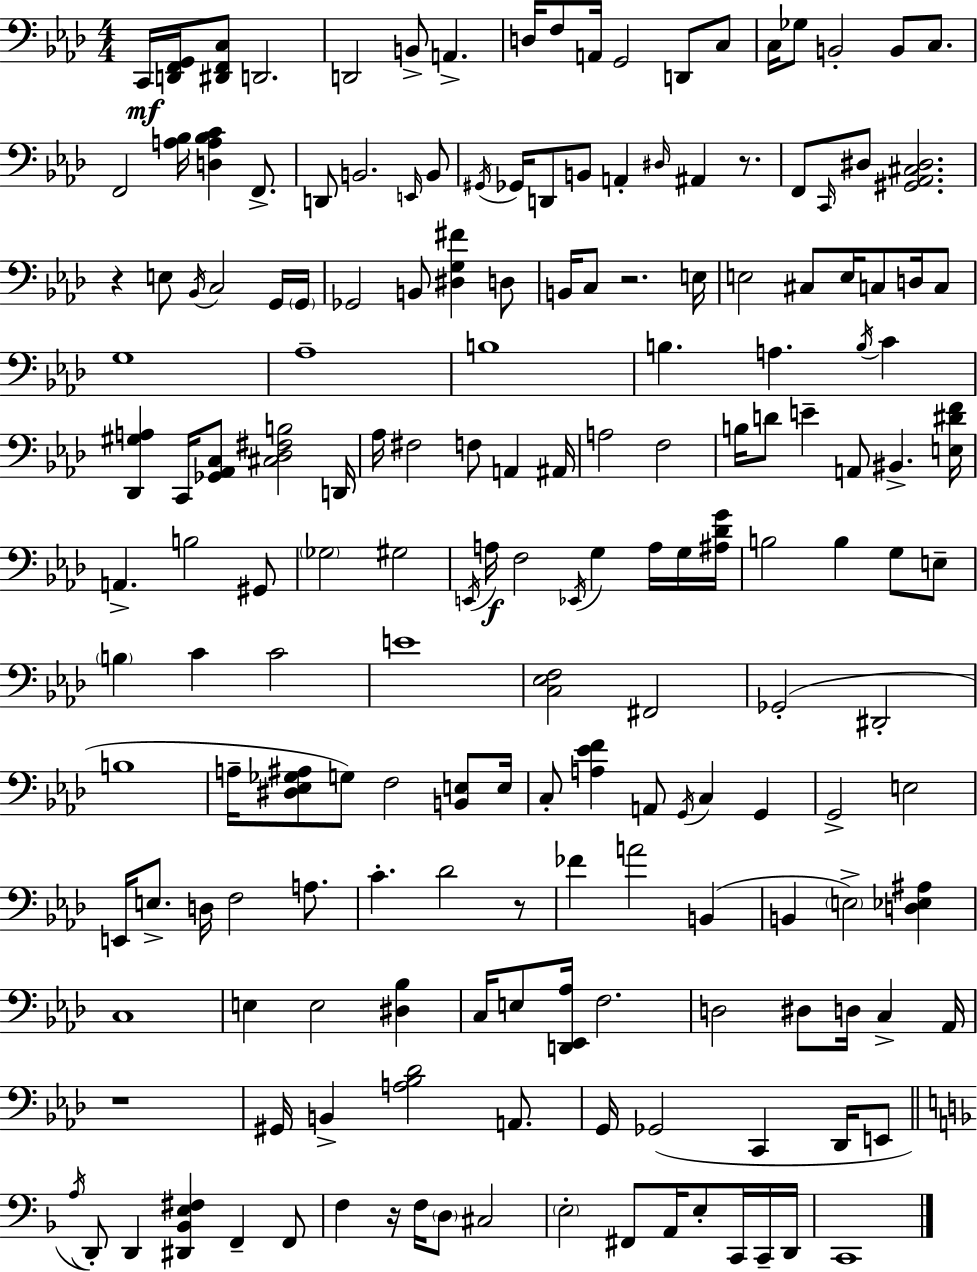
X:1
T:
M:4/4
L:1/8
K:Ab clef=bass
!mf!C,,/2 [=D,,F,,G,,]/2 [^D,,F,,C,] =D,,6 | =D,,4 !accent!=B,, !accent!=A,,3 | =D,/2 F, =A,,/2 G,,4 =D,, C, | C,/2 _G, .=B,,4 =B,, C,3/2 |
F,,4 [=A,B,]/2 [=D,=A,B,C]2 !accent!F,,3/2 | =D,, =B,,6 {=E,,/2} =B,, | {/^G,,/2} _G,,/2 =D,, =B,, .=A,,2 {^D,/2} ^A,,2 z3/2 | F,, {C,,/2} ^D, [^G,,A,,^C,^D,]6 |
z2 =E, {/B,,/2} C,4 G,,/2 G,,/2 | _G,,4 =B,, [^D,=G,^F]2 =D, | =B,,/2 C, z6 =E,/2 | =E,4 ^C, =E,/2 =C, =D,/2 =C, |
G,8 | !tenuto!A,8 | =B,8 | =B,3 =A,3 {/=B,/2} C2 |
[D,,^G,=A,]2 C,,/2 [_G,,_A,,C,] [^C,D,^F,=B,]4 =D,,/2 | A,/2 ^F,4 =F, =A,,2 ^A,,/2 | =A,4 F,4 | =B,/2 =D !tenuto!=E2 =A,, !accent!^B,,3 [=E,^DF]/2 |
!accent!=A,,3 =B,4 ^G,, | _G,4 ^G,4 | {/=E,,/2} !f!=A,/2 F,4 {/_E,,/2} G,2 =A,/2 G,/2 [^A,DG]/2 | =B,4 =B,2 G, !tenuto!=E, |
=B,2 C2 C4 | =E8 | [C,E,F,]4 ^F,,4 | (._G,,4 .^D,,4 |
=B,8 | !tenuto!=A,/2 [^D,E,_G,^A,] =G,) F,4 [=B,,=E,] =E,/2 | .C, [=A,EF]2 =A,, {/G,,/2} C,2 G,,2 | !accent!G,,4 =E,4 |
=E,,/2 !accent!=E,3/2 =D,/2 F,4 =A,3/2 | .C3 D4 z | _F2 =A4 (=B,,2 | =B,,2 !accent!=E,4) [=D,_E,^A,]2 |
C,8 | =E,2 =E,4 [^D,B,]2 | C,/2 =E, [=D,,_E,,A,]/2 F,6 | =D,4 ^D, =D,/2 !accent!C,2 A,,/2 |
z8 | ^G,,/2 !accent!=B,,2 [=A,_B,D]4 =A,,3/2 | G,,/2 (_G,,4 C,,2 D,,/2 =E,, ||
K:F clef=bass
{/A,/2} .D,,) D,,2 [^D,,B,,E,^F,]2 !tenuto!=F,,2 =F,, | F,2 z/2 F,/2 D, ^C,4 | .E,4 ^F,, A,,/2 .E, C,,/2 !tenuto!C,,/2 D,,/2 | C,,8 |]